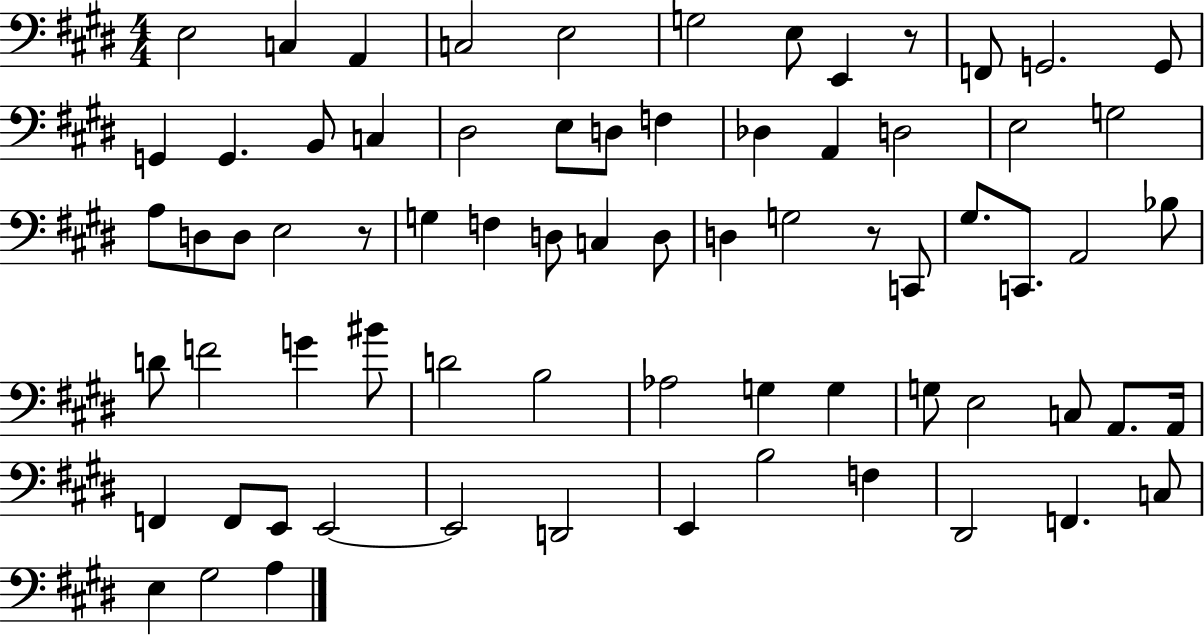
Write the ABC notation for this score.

X:1
T:
M:4/4
L:1/8
K:E clef=bass
E,4 =C,2 A,,2 | =C,4 E,4 | =G,4 E, E,,2 z | =F,, =G,,6 =G,, |
=G,,2 =G,,3 B,, =C,2 | D,4 E, =D, =F,2 | _D,2 A,,2 =D,4 | E,4 =G,4 |
A, =D, =D, E,4 z | =G,2 =F,2 =D, =C,2 =D, | =D,2 =G,4 z =C,, | G,3/2 =C,,3/2 A,,4 _B, |
=D =F4 =G2 ^B | =D4 B,4 | _A,4 =G,2 =G,2 | =G, E,4 =C, A,,3/2 A,,/2 |
=F,,2 =F,, E,, E,,4- | E,,4 =D,,4 | E,,2 B,4 =F,2 | D,,4 =F,,3 =C, |
E,2 G,4 A,2 |]